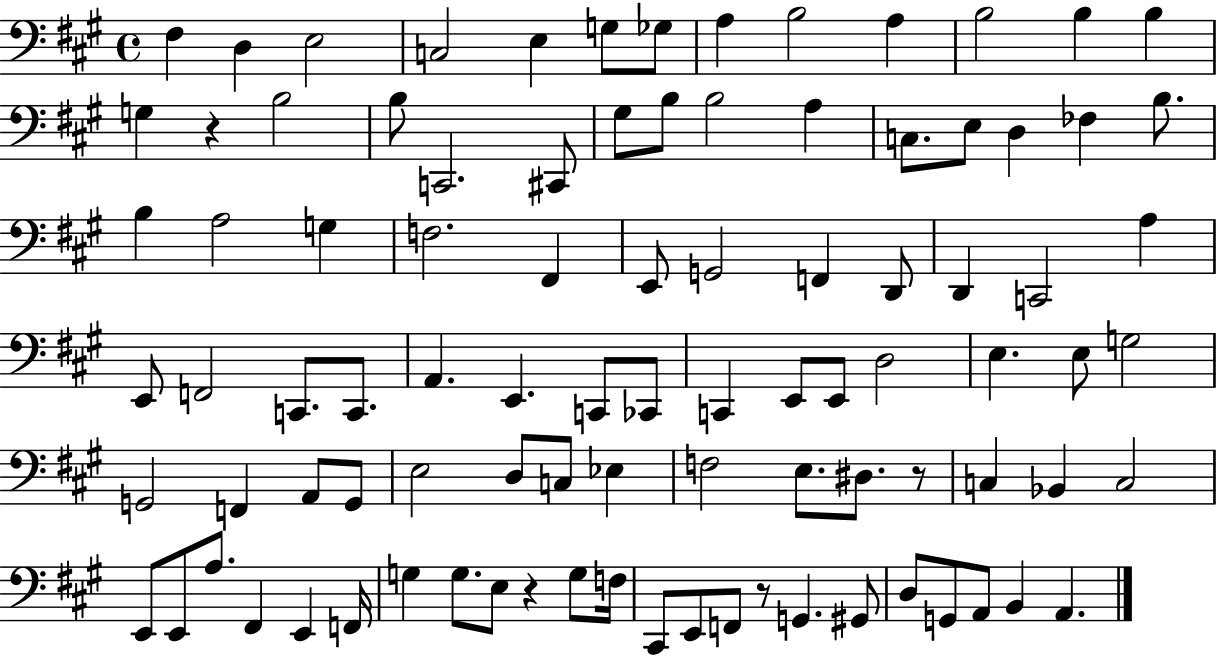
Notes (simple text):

F#3/q D3/q E3/h C3/h E3/q G3/e Gb3/e A3/q B3/h A3/q B3/h B3/q B3/q G3/q R/q B3/h B3/e C2/h. C#2/e G#3/e B3/e B3/h A3/q C3/e. E3/e D3/q Fb3/q B3/e. B3/q A3/h G3/q F3/h. F#2/q E2/e G2/h F2/q D2/e D2/q C2/h A3/q E2/e F2/h C2/e. C2/e. A2/q. E2/q. C2/e Cb2/e C2/q E2/e E2/e D3/h E3/q. E3/e G3/h G2/h F2/q A2/e G2/e E3/h D3/e C3/e Eb3/q F3/h E3/e. D#3/e. R/e C3/q Bb2/q C3/h E2/e E2/e A3/e. F#2/q E2/q F2/s G3/q G3/e. E3/e R/q G3/e F3/s C#2/e E2/e F2/e R/e G2/q. G#2/e D3/e G2/e A2/e B2/q A2/q.